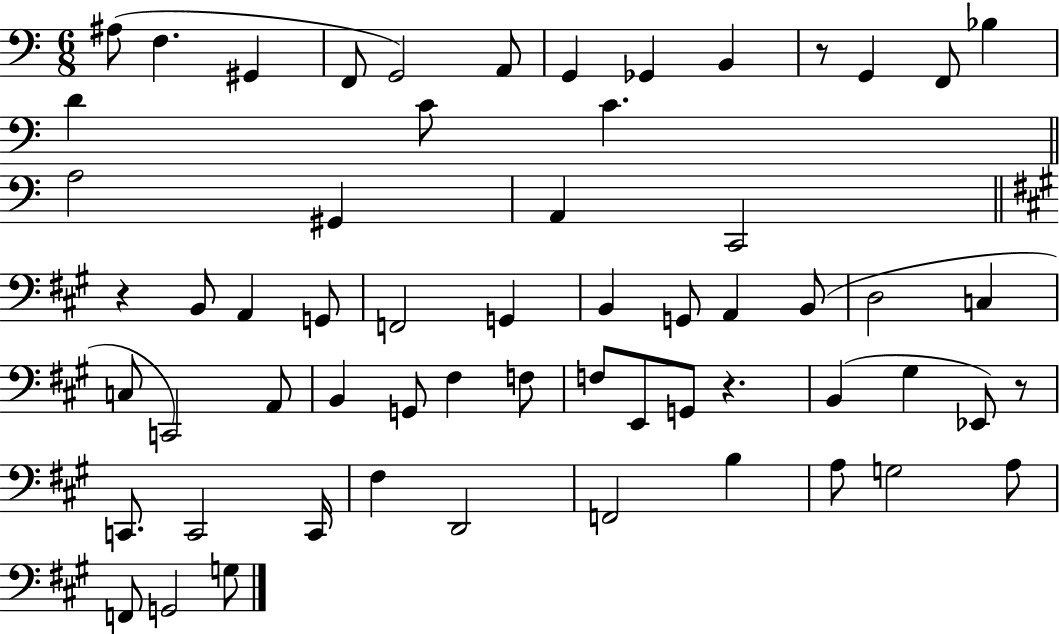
A#3/e F3/q. G#2/q F2/e G2/h A2/e G2/q Gb2/q B2/q R/e G2/q F2/e Bb3/q D4/q C4/e C4/q. A3/h G#2/q A2/q C2/h R/q B2/e A2/q G2/e F2/h G2/q B2/q G2/e A2/q B2/e D3/h C3/q C3/e C2/h A2/e B2/q G2/e F#3/q F3/e F3/e E2/e G2/e R/q. B2/q G#3/q Eb2/e R/e C2/e. C2/h C2/s F#3/q D2/h F2/h B3/q A3/e G3/h A3/e F2/e G2/h G3/e